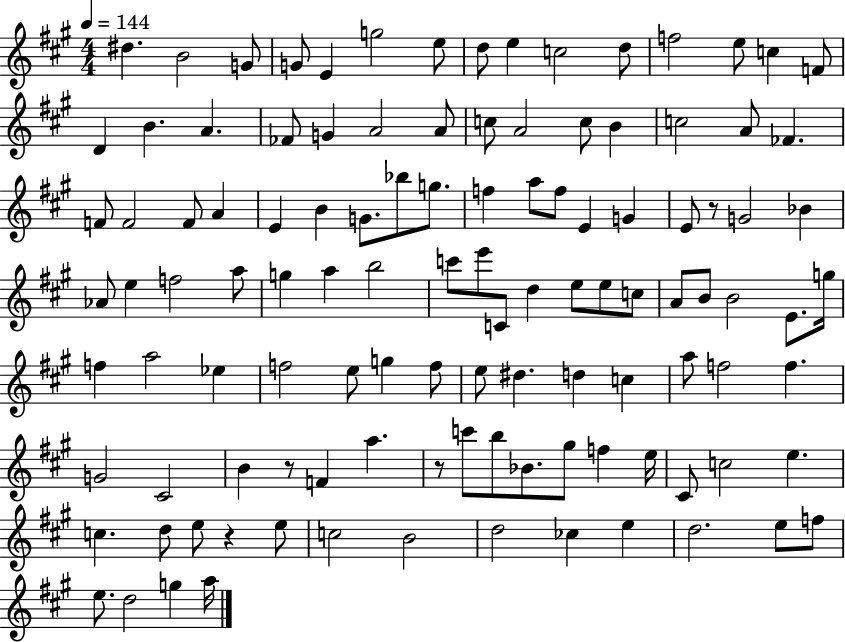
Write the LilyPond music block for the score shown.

{
  \clef treble
  \numericTimeSignature
  \time 4/4
  \key a \major
  \tempo 4 = 144
  dis''4. b'2 g'8 | g'8 e'4 g''2 e''8 | d''8 e''4 c''2 d''8 | f''2 e''8 c''4 f'8 | \break d'4 b'4. a'4. | fes'8 g'4 a'2 a'8 | c''8 a'2 c''8 b'4 | c''2 a'8 fes'4. | \break f'8 f'2 f'8 a'4 | e'4 b'4 g'8. bes''8 g''8. | f''4 a''8 f''8 e'4 g'4 | e'8 r8 g'2 bes'4 | \break aes'8 e''4 f''2 a''8 | g''4 a''4 b''2 | c'''8 e'''8 c'8 d''4 e''8 e''8 c''8 | a'8 b'8 b'2 e'8. g''16 | \break f''4 a''2 ees''4 | f''2 e''8 g''4 f''8 | e''8 dis''4. d''4 c''4 | a''8 f''2 f''4. | \break g'2 cis'2 | b'4 r8 f'4 a''4. | r8 c'''8 b''8 bes'8. gis''8 f''4 e''16 | cis'8 c''2 e''4. | \break c''4. d''8 e''8 r4 e''8 | c''2 b'2 | d''2 ces''4 e''4 | d''2. e''8 f''8 | \break e''8. d''2 g''4 a''16 | \bar "|."
}